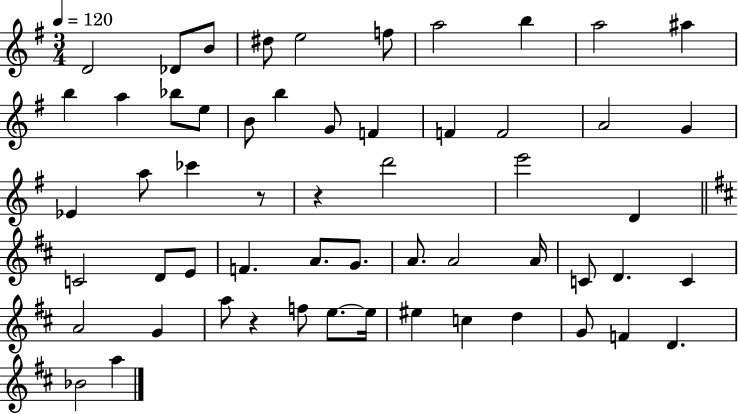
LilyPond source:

{
  \clef treble
  \numericTimeSignature
  \time 3/4
  \key g \major
  \tempo 4 = 120
  d'2 des'8 b'8 | dis''8 e''2 f''8 | a''2 b''4 | a''2 ais''4 | \break b''4 a''4 bes''8 e''8 | b'8 b''4 g'8 f'4 | f'4 f'2 | a'2 g'4 | \break ees'4 a''8 ces'''4 r8 | r4 d'''2 | e'''2 d'4 | \bar "||" \break \key d \major c'2 d'8 e'8 | f'4. a'8. g'8. | a'8. a'2 a'16 | c'8 d'4. c'4 | \break a'2 g'4 | a''8 r4 f''8 e''8.~ e''16 | eis''4 c''4 d''4 | g'8 f'4 d'4. | \break bes'2 a''4 | \bar "|."
}